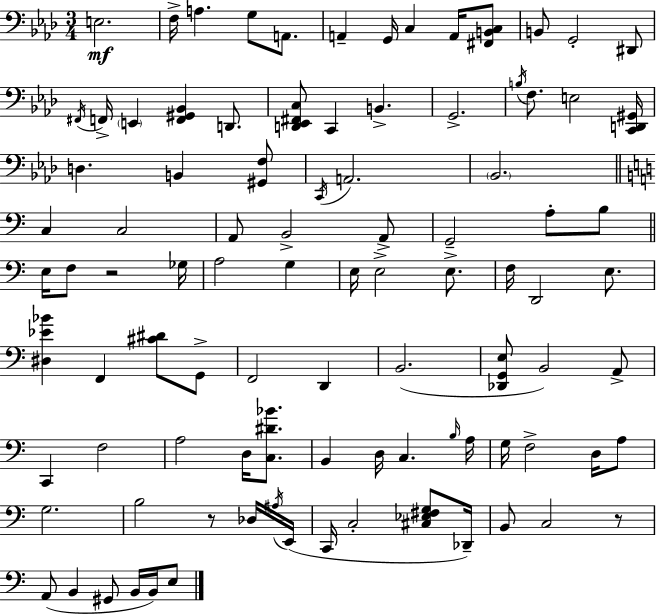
{
  \clef bass
  \numericTimeSignature
  \time 3/4
  \key f \minor
  e2.\mf | f16-> a4. g8 a,8. | a,4-- g,16 c4 a,16 <fis, b, c>8 | b,8 g,2-. dis,8 | \break \acciaccatura { fis,16 } f,16-> \parenthesize e,4 <f, gis, bes,>4 d,8. | <d, ees, fis, c>8 c,4 b,4.-> | g,2.-> | \acciaccatura { b16 } f8. e2 <c, d, gis,>16 | \break d4. b,4 <gis, f>8 | \acciaccatura { c,16 } a,2. | \parenthesize bes,2. | \bar "||" \break \key a \minor c4 c2 | a,8 b,2-> a,8-> | g,2-- a8-. b8 | \bar "||" \break \key c \major e16 f8 r2 ges16 | a2 g4 | e16 e2-> e8.-> | f16 d,2 e8. | \break <dis ees' bes'>4 f,4 <cis' dis'>8 g,8-> | f,2 d,4 | b,2.( | <des, g, e>8 b,2) a,8-> | \break c,4 f2 | a2 d16 <c dis' bes'>8. | b,4 d16 c4. \grace { b16 } a16 | g16 f2-> d16 a8 | \break g2. | b2 r8 des16 \acciaccatura { ais16 }( e,16 | c,16 c2-. <cis ees fis g>8 des,16--) | b,8 c2 r8 | \break a,8( b,4 gis,8 b,16 b,16) e8 | \bar "|."
}